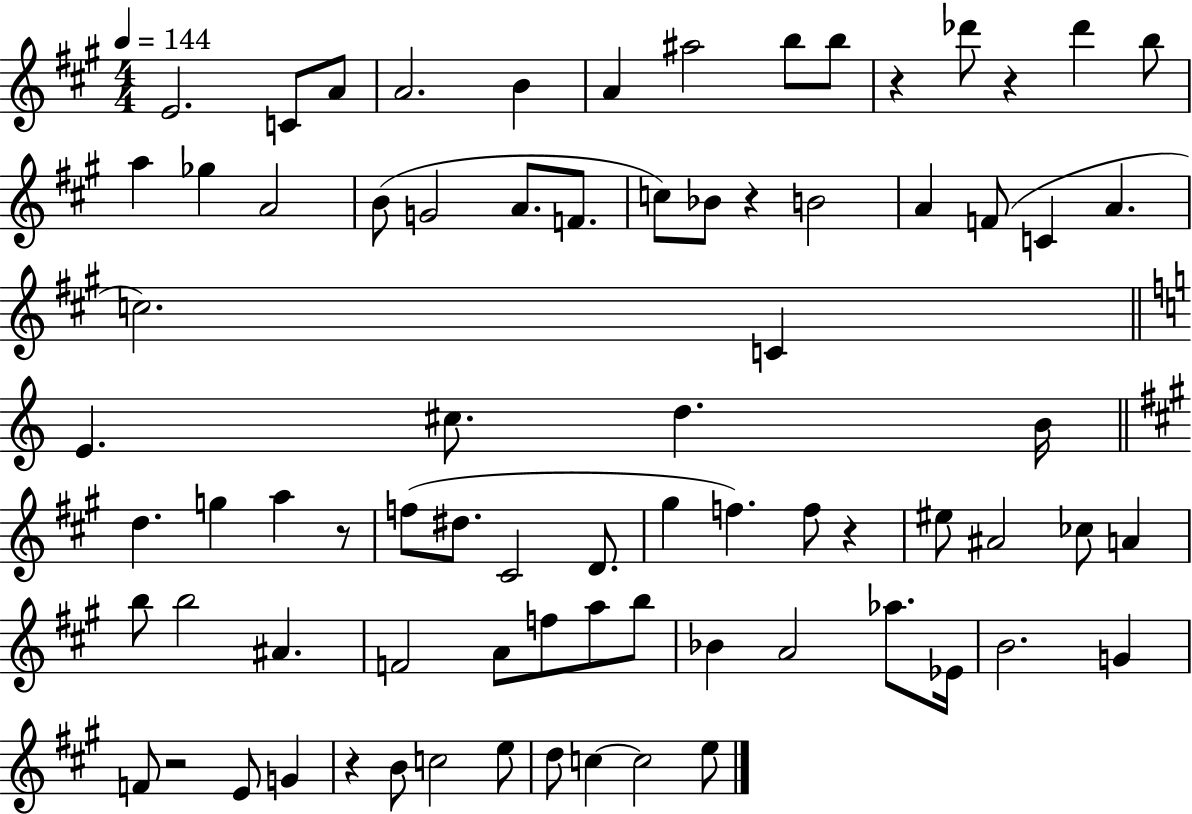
{
  \clef treble
  \numericTimeSignature
  \time 4/4
  \key a \major
  \tempo 4 = 144
  e'2. c'8 a'8 | a'2. b'4 | a'4 ais''2 b''8 b''8 | r4 des'''8 r4 des'''4 b''8 | \break a''4 ges''4 a'2 | b'8( g'2 a'8. f'8. | c''8) bes'8 r4 b'2 | a'4 f'8( c'4 a'4. | \break c''2.) c'4 | \bar "||" \break \key a \minor e'4. cis''8. d''4. b'16 | \bar "||" \break \key a \major d''4. g''4 a''4 r8 | f''8( dis''8. cis'2 d'8. | gis''4 f''4.) f''8 r4 | eis''8 ais'2 ces''8 a'4 | \break b''8 b''2 ais'4. | f'2 a'8 f''8 a''8 b''8 | bes'4 a'2 aes''8. ees'16 | b'2. g'4 | \break f'8 r2 e'8 g'4 | r4 b'8 c''2 e''8 | d''8 c''4~ c''2 e''8 | \bar "|."
}